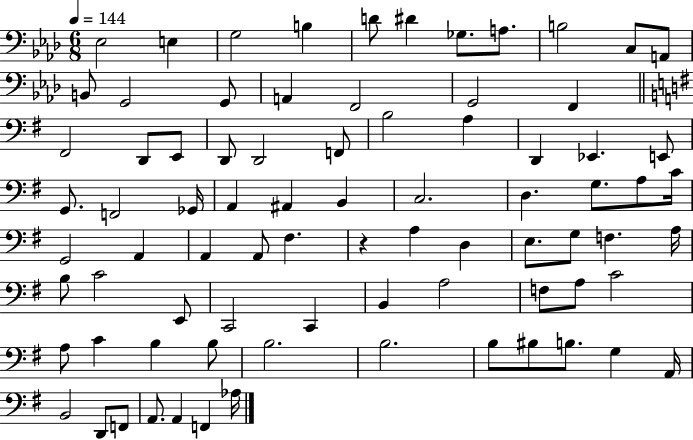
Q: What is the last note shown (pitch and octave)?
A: Ab3